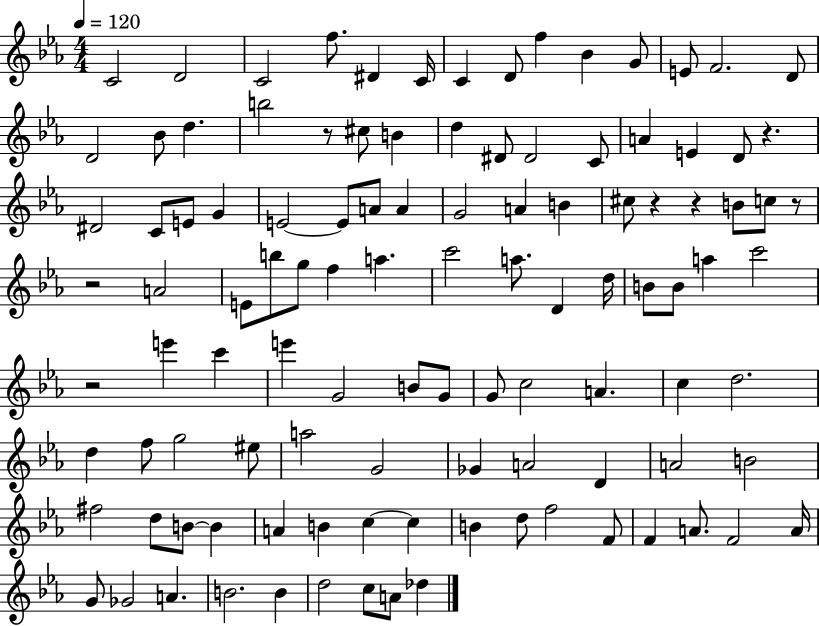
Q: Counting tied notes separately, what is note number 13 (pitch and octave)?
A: F4